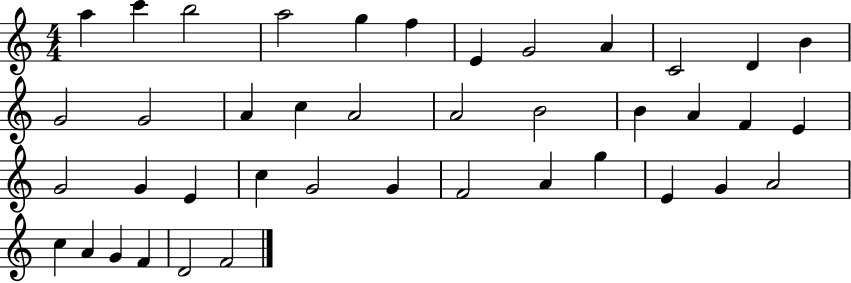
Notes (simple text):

A5/q C6/q B5/h A5/h G5/q F5/q E4/q G4/h A4/q C4/h D4/q B4/q G4/h G4/h A4/q C5/q A4/h A4/h B4/h B4/q A4/q F4/q E4/q G4/h G4/q E4/q C5/q G4/h G4/q F4/h A4/q G5/q E4/q G4/q A4/h C5/q A4/q G4/q F4/q D4/h F4/h